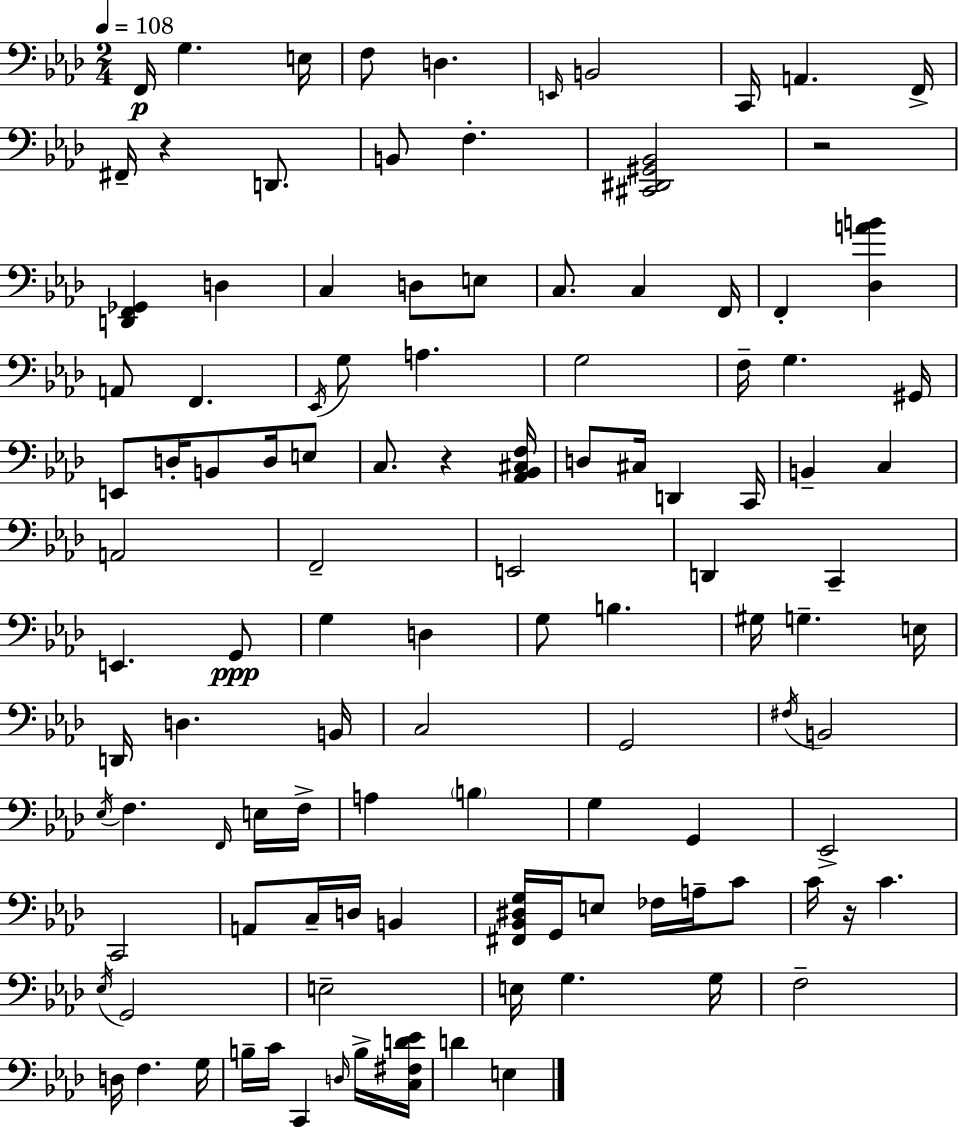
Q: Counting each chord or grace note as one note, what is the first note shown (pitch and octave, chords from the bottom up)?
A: F2